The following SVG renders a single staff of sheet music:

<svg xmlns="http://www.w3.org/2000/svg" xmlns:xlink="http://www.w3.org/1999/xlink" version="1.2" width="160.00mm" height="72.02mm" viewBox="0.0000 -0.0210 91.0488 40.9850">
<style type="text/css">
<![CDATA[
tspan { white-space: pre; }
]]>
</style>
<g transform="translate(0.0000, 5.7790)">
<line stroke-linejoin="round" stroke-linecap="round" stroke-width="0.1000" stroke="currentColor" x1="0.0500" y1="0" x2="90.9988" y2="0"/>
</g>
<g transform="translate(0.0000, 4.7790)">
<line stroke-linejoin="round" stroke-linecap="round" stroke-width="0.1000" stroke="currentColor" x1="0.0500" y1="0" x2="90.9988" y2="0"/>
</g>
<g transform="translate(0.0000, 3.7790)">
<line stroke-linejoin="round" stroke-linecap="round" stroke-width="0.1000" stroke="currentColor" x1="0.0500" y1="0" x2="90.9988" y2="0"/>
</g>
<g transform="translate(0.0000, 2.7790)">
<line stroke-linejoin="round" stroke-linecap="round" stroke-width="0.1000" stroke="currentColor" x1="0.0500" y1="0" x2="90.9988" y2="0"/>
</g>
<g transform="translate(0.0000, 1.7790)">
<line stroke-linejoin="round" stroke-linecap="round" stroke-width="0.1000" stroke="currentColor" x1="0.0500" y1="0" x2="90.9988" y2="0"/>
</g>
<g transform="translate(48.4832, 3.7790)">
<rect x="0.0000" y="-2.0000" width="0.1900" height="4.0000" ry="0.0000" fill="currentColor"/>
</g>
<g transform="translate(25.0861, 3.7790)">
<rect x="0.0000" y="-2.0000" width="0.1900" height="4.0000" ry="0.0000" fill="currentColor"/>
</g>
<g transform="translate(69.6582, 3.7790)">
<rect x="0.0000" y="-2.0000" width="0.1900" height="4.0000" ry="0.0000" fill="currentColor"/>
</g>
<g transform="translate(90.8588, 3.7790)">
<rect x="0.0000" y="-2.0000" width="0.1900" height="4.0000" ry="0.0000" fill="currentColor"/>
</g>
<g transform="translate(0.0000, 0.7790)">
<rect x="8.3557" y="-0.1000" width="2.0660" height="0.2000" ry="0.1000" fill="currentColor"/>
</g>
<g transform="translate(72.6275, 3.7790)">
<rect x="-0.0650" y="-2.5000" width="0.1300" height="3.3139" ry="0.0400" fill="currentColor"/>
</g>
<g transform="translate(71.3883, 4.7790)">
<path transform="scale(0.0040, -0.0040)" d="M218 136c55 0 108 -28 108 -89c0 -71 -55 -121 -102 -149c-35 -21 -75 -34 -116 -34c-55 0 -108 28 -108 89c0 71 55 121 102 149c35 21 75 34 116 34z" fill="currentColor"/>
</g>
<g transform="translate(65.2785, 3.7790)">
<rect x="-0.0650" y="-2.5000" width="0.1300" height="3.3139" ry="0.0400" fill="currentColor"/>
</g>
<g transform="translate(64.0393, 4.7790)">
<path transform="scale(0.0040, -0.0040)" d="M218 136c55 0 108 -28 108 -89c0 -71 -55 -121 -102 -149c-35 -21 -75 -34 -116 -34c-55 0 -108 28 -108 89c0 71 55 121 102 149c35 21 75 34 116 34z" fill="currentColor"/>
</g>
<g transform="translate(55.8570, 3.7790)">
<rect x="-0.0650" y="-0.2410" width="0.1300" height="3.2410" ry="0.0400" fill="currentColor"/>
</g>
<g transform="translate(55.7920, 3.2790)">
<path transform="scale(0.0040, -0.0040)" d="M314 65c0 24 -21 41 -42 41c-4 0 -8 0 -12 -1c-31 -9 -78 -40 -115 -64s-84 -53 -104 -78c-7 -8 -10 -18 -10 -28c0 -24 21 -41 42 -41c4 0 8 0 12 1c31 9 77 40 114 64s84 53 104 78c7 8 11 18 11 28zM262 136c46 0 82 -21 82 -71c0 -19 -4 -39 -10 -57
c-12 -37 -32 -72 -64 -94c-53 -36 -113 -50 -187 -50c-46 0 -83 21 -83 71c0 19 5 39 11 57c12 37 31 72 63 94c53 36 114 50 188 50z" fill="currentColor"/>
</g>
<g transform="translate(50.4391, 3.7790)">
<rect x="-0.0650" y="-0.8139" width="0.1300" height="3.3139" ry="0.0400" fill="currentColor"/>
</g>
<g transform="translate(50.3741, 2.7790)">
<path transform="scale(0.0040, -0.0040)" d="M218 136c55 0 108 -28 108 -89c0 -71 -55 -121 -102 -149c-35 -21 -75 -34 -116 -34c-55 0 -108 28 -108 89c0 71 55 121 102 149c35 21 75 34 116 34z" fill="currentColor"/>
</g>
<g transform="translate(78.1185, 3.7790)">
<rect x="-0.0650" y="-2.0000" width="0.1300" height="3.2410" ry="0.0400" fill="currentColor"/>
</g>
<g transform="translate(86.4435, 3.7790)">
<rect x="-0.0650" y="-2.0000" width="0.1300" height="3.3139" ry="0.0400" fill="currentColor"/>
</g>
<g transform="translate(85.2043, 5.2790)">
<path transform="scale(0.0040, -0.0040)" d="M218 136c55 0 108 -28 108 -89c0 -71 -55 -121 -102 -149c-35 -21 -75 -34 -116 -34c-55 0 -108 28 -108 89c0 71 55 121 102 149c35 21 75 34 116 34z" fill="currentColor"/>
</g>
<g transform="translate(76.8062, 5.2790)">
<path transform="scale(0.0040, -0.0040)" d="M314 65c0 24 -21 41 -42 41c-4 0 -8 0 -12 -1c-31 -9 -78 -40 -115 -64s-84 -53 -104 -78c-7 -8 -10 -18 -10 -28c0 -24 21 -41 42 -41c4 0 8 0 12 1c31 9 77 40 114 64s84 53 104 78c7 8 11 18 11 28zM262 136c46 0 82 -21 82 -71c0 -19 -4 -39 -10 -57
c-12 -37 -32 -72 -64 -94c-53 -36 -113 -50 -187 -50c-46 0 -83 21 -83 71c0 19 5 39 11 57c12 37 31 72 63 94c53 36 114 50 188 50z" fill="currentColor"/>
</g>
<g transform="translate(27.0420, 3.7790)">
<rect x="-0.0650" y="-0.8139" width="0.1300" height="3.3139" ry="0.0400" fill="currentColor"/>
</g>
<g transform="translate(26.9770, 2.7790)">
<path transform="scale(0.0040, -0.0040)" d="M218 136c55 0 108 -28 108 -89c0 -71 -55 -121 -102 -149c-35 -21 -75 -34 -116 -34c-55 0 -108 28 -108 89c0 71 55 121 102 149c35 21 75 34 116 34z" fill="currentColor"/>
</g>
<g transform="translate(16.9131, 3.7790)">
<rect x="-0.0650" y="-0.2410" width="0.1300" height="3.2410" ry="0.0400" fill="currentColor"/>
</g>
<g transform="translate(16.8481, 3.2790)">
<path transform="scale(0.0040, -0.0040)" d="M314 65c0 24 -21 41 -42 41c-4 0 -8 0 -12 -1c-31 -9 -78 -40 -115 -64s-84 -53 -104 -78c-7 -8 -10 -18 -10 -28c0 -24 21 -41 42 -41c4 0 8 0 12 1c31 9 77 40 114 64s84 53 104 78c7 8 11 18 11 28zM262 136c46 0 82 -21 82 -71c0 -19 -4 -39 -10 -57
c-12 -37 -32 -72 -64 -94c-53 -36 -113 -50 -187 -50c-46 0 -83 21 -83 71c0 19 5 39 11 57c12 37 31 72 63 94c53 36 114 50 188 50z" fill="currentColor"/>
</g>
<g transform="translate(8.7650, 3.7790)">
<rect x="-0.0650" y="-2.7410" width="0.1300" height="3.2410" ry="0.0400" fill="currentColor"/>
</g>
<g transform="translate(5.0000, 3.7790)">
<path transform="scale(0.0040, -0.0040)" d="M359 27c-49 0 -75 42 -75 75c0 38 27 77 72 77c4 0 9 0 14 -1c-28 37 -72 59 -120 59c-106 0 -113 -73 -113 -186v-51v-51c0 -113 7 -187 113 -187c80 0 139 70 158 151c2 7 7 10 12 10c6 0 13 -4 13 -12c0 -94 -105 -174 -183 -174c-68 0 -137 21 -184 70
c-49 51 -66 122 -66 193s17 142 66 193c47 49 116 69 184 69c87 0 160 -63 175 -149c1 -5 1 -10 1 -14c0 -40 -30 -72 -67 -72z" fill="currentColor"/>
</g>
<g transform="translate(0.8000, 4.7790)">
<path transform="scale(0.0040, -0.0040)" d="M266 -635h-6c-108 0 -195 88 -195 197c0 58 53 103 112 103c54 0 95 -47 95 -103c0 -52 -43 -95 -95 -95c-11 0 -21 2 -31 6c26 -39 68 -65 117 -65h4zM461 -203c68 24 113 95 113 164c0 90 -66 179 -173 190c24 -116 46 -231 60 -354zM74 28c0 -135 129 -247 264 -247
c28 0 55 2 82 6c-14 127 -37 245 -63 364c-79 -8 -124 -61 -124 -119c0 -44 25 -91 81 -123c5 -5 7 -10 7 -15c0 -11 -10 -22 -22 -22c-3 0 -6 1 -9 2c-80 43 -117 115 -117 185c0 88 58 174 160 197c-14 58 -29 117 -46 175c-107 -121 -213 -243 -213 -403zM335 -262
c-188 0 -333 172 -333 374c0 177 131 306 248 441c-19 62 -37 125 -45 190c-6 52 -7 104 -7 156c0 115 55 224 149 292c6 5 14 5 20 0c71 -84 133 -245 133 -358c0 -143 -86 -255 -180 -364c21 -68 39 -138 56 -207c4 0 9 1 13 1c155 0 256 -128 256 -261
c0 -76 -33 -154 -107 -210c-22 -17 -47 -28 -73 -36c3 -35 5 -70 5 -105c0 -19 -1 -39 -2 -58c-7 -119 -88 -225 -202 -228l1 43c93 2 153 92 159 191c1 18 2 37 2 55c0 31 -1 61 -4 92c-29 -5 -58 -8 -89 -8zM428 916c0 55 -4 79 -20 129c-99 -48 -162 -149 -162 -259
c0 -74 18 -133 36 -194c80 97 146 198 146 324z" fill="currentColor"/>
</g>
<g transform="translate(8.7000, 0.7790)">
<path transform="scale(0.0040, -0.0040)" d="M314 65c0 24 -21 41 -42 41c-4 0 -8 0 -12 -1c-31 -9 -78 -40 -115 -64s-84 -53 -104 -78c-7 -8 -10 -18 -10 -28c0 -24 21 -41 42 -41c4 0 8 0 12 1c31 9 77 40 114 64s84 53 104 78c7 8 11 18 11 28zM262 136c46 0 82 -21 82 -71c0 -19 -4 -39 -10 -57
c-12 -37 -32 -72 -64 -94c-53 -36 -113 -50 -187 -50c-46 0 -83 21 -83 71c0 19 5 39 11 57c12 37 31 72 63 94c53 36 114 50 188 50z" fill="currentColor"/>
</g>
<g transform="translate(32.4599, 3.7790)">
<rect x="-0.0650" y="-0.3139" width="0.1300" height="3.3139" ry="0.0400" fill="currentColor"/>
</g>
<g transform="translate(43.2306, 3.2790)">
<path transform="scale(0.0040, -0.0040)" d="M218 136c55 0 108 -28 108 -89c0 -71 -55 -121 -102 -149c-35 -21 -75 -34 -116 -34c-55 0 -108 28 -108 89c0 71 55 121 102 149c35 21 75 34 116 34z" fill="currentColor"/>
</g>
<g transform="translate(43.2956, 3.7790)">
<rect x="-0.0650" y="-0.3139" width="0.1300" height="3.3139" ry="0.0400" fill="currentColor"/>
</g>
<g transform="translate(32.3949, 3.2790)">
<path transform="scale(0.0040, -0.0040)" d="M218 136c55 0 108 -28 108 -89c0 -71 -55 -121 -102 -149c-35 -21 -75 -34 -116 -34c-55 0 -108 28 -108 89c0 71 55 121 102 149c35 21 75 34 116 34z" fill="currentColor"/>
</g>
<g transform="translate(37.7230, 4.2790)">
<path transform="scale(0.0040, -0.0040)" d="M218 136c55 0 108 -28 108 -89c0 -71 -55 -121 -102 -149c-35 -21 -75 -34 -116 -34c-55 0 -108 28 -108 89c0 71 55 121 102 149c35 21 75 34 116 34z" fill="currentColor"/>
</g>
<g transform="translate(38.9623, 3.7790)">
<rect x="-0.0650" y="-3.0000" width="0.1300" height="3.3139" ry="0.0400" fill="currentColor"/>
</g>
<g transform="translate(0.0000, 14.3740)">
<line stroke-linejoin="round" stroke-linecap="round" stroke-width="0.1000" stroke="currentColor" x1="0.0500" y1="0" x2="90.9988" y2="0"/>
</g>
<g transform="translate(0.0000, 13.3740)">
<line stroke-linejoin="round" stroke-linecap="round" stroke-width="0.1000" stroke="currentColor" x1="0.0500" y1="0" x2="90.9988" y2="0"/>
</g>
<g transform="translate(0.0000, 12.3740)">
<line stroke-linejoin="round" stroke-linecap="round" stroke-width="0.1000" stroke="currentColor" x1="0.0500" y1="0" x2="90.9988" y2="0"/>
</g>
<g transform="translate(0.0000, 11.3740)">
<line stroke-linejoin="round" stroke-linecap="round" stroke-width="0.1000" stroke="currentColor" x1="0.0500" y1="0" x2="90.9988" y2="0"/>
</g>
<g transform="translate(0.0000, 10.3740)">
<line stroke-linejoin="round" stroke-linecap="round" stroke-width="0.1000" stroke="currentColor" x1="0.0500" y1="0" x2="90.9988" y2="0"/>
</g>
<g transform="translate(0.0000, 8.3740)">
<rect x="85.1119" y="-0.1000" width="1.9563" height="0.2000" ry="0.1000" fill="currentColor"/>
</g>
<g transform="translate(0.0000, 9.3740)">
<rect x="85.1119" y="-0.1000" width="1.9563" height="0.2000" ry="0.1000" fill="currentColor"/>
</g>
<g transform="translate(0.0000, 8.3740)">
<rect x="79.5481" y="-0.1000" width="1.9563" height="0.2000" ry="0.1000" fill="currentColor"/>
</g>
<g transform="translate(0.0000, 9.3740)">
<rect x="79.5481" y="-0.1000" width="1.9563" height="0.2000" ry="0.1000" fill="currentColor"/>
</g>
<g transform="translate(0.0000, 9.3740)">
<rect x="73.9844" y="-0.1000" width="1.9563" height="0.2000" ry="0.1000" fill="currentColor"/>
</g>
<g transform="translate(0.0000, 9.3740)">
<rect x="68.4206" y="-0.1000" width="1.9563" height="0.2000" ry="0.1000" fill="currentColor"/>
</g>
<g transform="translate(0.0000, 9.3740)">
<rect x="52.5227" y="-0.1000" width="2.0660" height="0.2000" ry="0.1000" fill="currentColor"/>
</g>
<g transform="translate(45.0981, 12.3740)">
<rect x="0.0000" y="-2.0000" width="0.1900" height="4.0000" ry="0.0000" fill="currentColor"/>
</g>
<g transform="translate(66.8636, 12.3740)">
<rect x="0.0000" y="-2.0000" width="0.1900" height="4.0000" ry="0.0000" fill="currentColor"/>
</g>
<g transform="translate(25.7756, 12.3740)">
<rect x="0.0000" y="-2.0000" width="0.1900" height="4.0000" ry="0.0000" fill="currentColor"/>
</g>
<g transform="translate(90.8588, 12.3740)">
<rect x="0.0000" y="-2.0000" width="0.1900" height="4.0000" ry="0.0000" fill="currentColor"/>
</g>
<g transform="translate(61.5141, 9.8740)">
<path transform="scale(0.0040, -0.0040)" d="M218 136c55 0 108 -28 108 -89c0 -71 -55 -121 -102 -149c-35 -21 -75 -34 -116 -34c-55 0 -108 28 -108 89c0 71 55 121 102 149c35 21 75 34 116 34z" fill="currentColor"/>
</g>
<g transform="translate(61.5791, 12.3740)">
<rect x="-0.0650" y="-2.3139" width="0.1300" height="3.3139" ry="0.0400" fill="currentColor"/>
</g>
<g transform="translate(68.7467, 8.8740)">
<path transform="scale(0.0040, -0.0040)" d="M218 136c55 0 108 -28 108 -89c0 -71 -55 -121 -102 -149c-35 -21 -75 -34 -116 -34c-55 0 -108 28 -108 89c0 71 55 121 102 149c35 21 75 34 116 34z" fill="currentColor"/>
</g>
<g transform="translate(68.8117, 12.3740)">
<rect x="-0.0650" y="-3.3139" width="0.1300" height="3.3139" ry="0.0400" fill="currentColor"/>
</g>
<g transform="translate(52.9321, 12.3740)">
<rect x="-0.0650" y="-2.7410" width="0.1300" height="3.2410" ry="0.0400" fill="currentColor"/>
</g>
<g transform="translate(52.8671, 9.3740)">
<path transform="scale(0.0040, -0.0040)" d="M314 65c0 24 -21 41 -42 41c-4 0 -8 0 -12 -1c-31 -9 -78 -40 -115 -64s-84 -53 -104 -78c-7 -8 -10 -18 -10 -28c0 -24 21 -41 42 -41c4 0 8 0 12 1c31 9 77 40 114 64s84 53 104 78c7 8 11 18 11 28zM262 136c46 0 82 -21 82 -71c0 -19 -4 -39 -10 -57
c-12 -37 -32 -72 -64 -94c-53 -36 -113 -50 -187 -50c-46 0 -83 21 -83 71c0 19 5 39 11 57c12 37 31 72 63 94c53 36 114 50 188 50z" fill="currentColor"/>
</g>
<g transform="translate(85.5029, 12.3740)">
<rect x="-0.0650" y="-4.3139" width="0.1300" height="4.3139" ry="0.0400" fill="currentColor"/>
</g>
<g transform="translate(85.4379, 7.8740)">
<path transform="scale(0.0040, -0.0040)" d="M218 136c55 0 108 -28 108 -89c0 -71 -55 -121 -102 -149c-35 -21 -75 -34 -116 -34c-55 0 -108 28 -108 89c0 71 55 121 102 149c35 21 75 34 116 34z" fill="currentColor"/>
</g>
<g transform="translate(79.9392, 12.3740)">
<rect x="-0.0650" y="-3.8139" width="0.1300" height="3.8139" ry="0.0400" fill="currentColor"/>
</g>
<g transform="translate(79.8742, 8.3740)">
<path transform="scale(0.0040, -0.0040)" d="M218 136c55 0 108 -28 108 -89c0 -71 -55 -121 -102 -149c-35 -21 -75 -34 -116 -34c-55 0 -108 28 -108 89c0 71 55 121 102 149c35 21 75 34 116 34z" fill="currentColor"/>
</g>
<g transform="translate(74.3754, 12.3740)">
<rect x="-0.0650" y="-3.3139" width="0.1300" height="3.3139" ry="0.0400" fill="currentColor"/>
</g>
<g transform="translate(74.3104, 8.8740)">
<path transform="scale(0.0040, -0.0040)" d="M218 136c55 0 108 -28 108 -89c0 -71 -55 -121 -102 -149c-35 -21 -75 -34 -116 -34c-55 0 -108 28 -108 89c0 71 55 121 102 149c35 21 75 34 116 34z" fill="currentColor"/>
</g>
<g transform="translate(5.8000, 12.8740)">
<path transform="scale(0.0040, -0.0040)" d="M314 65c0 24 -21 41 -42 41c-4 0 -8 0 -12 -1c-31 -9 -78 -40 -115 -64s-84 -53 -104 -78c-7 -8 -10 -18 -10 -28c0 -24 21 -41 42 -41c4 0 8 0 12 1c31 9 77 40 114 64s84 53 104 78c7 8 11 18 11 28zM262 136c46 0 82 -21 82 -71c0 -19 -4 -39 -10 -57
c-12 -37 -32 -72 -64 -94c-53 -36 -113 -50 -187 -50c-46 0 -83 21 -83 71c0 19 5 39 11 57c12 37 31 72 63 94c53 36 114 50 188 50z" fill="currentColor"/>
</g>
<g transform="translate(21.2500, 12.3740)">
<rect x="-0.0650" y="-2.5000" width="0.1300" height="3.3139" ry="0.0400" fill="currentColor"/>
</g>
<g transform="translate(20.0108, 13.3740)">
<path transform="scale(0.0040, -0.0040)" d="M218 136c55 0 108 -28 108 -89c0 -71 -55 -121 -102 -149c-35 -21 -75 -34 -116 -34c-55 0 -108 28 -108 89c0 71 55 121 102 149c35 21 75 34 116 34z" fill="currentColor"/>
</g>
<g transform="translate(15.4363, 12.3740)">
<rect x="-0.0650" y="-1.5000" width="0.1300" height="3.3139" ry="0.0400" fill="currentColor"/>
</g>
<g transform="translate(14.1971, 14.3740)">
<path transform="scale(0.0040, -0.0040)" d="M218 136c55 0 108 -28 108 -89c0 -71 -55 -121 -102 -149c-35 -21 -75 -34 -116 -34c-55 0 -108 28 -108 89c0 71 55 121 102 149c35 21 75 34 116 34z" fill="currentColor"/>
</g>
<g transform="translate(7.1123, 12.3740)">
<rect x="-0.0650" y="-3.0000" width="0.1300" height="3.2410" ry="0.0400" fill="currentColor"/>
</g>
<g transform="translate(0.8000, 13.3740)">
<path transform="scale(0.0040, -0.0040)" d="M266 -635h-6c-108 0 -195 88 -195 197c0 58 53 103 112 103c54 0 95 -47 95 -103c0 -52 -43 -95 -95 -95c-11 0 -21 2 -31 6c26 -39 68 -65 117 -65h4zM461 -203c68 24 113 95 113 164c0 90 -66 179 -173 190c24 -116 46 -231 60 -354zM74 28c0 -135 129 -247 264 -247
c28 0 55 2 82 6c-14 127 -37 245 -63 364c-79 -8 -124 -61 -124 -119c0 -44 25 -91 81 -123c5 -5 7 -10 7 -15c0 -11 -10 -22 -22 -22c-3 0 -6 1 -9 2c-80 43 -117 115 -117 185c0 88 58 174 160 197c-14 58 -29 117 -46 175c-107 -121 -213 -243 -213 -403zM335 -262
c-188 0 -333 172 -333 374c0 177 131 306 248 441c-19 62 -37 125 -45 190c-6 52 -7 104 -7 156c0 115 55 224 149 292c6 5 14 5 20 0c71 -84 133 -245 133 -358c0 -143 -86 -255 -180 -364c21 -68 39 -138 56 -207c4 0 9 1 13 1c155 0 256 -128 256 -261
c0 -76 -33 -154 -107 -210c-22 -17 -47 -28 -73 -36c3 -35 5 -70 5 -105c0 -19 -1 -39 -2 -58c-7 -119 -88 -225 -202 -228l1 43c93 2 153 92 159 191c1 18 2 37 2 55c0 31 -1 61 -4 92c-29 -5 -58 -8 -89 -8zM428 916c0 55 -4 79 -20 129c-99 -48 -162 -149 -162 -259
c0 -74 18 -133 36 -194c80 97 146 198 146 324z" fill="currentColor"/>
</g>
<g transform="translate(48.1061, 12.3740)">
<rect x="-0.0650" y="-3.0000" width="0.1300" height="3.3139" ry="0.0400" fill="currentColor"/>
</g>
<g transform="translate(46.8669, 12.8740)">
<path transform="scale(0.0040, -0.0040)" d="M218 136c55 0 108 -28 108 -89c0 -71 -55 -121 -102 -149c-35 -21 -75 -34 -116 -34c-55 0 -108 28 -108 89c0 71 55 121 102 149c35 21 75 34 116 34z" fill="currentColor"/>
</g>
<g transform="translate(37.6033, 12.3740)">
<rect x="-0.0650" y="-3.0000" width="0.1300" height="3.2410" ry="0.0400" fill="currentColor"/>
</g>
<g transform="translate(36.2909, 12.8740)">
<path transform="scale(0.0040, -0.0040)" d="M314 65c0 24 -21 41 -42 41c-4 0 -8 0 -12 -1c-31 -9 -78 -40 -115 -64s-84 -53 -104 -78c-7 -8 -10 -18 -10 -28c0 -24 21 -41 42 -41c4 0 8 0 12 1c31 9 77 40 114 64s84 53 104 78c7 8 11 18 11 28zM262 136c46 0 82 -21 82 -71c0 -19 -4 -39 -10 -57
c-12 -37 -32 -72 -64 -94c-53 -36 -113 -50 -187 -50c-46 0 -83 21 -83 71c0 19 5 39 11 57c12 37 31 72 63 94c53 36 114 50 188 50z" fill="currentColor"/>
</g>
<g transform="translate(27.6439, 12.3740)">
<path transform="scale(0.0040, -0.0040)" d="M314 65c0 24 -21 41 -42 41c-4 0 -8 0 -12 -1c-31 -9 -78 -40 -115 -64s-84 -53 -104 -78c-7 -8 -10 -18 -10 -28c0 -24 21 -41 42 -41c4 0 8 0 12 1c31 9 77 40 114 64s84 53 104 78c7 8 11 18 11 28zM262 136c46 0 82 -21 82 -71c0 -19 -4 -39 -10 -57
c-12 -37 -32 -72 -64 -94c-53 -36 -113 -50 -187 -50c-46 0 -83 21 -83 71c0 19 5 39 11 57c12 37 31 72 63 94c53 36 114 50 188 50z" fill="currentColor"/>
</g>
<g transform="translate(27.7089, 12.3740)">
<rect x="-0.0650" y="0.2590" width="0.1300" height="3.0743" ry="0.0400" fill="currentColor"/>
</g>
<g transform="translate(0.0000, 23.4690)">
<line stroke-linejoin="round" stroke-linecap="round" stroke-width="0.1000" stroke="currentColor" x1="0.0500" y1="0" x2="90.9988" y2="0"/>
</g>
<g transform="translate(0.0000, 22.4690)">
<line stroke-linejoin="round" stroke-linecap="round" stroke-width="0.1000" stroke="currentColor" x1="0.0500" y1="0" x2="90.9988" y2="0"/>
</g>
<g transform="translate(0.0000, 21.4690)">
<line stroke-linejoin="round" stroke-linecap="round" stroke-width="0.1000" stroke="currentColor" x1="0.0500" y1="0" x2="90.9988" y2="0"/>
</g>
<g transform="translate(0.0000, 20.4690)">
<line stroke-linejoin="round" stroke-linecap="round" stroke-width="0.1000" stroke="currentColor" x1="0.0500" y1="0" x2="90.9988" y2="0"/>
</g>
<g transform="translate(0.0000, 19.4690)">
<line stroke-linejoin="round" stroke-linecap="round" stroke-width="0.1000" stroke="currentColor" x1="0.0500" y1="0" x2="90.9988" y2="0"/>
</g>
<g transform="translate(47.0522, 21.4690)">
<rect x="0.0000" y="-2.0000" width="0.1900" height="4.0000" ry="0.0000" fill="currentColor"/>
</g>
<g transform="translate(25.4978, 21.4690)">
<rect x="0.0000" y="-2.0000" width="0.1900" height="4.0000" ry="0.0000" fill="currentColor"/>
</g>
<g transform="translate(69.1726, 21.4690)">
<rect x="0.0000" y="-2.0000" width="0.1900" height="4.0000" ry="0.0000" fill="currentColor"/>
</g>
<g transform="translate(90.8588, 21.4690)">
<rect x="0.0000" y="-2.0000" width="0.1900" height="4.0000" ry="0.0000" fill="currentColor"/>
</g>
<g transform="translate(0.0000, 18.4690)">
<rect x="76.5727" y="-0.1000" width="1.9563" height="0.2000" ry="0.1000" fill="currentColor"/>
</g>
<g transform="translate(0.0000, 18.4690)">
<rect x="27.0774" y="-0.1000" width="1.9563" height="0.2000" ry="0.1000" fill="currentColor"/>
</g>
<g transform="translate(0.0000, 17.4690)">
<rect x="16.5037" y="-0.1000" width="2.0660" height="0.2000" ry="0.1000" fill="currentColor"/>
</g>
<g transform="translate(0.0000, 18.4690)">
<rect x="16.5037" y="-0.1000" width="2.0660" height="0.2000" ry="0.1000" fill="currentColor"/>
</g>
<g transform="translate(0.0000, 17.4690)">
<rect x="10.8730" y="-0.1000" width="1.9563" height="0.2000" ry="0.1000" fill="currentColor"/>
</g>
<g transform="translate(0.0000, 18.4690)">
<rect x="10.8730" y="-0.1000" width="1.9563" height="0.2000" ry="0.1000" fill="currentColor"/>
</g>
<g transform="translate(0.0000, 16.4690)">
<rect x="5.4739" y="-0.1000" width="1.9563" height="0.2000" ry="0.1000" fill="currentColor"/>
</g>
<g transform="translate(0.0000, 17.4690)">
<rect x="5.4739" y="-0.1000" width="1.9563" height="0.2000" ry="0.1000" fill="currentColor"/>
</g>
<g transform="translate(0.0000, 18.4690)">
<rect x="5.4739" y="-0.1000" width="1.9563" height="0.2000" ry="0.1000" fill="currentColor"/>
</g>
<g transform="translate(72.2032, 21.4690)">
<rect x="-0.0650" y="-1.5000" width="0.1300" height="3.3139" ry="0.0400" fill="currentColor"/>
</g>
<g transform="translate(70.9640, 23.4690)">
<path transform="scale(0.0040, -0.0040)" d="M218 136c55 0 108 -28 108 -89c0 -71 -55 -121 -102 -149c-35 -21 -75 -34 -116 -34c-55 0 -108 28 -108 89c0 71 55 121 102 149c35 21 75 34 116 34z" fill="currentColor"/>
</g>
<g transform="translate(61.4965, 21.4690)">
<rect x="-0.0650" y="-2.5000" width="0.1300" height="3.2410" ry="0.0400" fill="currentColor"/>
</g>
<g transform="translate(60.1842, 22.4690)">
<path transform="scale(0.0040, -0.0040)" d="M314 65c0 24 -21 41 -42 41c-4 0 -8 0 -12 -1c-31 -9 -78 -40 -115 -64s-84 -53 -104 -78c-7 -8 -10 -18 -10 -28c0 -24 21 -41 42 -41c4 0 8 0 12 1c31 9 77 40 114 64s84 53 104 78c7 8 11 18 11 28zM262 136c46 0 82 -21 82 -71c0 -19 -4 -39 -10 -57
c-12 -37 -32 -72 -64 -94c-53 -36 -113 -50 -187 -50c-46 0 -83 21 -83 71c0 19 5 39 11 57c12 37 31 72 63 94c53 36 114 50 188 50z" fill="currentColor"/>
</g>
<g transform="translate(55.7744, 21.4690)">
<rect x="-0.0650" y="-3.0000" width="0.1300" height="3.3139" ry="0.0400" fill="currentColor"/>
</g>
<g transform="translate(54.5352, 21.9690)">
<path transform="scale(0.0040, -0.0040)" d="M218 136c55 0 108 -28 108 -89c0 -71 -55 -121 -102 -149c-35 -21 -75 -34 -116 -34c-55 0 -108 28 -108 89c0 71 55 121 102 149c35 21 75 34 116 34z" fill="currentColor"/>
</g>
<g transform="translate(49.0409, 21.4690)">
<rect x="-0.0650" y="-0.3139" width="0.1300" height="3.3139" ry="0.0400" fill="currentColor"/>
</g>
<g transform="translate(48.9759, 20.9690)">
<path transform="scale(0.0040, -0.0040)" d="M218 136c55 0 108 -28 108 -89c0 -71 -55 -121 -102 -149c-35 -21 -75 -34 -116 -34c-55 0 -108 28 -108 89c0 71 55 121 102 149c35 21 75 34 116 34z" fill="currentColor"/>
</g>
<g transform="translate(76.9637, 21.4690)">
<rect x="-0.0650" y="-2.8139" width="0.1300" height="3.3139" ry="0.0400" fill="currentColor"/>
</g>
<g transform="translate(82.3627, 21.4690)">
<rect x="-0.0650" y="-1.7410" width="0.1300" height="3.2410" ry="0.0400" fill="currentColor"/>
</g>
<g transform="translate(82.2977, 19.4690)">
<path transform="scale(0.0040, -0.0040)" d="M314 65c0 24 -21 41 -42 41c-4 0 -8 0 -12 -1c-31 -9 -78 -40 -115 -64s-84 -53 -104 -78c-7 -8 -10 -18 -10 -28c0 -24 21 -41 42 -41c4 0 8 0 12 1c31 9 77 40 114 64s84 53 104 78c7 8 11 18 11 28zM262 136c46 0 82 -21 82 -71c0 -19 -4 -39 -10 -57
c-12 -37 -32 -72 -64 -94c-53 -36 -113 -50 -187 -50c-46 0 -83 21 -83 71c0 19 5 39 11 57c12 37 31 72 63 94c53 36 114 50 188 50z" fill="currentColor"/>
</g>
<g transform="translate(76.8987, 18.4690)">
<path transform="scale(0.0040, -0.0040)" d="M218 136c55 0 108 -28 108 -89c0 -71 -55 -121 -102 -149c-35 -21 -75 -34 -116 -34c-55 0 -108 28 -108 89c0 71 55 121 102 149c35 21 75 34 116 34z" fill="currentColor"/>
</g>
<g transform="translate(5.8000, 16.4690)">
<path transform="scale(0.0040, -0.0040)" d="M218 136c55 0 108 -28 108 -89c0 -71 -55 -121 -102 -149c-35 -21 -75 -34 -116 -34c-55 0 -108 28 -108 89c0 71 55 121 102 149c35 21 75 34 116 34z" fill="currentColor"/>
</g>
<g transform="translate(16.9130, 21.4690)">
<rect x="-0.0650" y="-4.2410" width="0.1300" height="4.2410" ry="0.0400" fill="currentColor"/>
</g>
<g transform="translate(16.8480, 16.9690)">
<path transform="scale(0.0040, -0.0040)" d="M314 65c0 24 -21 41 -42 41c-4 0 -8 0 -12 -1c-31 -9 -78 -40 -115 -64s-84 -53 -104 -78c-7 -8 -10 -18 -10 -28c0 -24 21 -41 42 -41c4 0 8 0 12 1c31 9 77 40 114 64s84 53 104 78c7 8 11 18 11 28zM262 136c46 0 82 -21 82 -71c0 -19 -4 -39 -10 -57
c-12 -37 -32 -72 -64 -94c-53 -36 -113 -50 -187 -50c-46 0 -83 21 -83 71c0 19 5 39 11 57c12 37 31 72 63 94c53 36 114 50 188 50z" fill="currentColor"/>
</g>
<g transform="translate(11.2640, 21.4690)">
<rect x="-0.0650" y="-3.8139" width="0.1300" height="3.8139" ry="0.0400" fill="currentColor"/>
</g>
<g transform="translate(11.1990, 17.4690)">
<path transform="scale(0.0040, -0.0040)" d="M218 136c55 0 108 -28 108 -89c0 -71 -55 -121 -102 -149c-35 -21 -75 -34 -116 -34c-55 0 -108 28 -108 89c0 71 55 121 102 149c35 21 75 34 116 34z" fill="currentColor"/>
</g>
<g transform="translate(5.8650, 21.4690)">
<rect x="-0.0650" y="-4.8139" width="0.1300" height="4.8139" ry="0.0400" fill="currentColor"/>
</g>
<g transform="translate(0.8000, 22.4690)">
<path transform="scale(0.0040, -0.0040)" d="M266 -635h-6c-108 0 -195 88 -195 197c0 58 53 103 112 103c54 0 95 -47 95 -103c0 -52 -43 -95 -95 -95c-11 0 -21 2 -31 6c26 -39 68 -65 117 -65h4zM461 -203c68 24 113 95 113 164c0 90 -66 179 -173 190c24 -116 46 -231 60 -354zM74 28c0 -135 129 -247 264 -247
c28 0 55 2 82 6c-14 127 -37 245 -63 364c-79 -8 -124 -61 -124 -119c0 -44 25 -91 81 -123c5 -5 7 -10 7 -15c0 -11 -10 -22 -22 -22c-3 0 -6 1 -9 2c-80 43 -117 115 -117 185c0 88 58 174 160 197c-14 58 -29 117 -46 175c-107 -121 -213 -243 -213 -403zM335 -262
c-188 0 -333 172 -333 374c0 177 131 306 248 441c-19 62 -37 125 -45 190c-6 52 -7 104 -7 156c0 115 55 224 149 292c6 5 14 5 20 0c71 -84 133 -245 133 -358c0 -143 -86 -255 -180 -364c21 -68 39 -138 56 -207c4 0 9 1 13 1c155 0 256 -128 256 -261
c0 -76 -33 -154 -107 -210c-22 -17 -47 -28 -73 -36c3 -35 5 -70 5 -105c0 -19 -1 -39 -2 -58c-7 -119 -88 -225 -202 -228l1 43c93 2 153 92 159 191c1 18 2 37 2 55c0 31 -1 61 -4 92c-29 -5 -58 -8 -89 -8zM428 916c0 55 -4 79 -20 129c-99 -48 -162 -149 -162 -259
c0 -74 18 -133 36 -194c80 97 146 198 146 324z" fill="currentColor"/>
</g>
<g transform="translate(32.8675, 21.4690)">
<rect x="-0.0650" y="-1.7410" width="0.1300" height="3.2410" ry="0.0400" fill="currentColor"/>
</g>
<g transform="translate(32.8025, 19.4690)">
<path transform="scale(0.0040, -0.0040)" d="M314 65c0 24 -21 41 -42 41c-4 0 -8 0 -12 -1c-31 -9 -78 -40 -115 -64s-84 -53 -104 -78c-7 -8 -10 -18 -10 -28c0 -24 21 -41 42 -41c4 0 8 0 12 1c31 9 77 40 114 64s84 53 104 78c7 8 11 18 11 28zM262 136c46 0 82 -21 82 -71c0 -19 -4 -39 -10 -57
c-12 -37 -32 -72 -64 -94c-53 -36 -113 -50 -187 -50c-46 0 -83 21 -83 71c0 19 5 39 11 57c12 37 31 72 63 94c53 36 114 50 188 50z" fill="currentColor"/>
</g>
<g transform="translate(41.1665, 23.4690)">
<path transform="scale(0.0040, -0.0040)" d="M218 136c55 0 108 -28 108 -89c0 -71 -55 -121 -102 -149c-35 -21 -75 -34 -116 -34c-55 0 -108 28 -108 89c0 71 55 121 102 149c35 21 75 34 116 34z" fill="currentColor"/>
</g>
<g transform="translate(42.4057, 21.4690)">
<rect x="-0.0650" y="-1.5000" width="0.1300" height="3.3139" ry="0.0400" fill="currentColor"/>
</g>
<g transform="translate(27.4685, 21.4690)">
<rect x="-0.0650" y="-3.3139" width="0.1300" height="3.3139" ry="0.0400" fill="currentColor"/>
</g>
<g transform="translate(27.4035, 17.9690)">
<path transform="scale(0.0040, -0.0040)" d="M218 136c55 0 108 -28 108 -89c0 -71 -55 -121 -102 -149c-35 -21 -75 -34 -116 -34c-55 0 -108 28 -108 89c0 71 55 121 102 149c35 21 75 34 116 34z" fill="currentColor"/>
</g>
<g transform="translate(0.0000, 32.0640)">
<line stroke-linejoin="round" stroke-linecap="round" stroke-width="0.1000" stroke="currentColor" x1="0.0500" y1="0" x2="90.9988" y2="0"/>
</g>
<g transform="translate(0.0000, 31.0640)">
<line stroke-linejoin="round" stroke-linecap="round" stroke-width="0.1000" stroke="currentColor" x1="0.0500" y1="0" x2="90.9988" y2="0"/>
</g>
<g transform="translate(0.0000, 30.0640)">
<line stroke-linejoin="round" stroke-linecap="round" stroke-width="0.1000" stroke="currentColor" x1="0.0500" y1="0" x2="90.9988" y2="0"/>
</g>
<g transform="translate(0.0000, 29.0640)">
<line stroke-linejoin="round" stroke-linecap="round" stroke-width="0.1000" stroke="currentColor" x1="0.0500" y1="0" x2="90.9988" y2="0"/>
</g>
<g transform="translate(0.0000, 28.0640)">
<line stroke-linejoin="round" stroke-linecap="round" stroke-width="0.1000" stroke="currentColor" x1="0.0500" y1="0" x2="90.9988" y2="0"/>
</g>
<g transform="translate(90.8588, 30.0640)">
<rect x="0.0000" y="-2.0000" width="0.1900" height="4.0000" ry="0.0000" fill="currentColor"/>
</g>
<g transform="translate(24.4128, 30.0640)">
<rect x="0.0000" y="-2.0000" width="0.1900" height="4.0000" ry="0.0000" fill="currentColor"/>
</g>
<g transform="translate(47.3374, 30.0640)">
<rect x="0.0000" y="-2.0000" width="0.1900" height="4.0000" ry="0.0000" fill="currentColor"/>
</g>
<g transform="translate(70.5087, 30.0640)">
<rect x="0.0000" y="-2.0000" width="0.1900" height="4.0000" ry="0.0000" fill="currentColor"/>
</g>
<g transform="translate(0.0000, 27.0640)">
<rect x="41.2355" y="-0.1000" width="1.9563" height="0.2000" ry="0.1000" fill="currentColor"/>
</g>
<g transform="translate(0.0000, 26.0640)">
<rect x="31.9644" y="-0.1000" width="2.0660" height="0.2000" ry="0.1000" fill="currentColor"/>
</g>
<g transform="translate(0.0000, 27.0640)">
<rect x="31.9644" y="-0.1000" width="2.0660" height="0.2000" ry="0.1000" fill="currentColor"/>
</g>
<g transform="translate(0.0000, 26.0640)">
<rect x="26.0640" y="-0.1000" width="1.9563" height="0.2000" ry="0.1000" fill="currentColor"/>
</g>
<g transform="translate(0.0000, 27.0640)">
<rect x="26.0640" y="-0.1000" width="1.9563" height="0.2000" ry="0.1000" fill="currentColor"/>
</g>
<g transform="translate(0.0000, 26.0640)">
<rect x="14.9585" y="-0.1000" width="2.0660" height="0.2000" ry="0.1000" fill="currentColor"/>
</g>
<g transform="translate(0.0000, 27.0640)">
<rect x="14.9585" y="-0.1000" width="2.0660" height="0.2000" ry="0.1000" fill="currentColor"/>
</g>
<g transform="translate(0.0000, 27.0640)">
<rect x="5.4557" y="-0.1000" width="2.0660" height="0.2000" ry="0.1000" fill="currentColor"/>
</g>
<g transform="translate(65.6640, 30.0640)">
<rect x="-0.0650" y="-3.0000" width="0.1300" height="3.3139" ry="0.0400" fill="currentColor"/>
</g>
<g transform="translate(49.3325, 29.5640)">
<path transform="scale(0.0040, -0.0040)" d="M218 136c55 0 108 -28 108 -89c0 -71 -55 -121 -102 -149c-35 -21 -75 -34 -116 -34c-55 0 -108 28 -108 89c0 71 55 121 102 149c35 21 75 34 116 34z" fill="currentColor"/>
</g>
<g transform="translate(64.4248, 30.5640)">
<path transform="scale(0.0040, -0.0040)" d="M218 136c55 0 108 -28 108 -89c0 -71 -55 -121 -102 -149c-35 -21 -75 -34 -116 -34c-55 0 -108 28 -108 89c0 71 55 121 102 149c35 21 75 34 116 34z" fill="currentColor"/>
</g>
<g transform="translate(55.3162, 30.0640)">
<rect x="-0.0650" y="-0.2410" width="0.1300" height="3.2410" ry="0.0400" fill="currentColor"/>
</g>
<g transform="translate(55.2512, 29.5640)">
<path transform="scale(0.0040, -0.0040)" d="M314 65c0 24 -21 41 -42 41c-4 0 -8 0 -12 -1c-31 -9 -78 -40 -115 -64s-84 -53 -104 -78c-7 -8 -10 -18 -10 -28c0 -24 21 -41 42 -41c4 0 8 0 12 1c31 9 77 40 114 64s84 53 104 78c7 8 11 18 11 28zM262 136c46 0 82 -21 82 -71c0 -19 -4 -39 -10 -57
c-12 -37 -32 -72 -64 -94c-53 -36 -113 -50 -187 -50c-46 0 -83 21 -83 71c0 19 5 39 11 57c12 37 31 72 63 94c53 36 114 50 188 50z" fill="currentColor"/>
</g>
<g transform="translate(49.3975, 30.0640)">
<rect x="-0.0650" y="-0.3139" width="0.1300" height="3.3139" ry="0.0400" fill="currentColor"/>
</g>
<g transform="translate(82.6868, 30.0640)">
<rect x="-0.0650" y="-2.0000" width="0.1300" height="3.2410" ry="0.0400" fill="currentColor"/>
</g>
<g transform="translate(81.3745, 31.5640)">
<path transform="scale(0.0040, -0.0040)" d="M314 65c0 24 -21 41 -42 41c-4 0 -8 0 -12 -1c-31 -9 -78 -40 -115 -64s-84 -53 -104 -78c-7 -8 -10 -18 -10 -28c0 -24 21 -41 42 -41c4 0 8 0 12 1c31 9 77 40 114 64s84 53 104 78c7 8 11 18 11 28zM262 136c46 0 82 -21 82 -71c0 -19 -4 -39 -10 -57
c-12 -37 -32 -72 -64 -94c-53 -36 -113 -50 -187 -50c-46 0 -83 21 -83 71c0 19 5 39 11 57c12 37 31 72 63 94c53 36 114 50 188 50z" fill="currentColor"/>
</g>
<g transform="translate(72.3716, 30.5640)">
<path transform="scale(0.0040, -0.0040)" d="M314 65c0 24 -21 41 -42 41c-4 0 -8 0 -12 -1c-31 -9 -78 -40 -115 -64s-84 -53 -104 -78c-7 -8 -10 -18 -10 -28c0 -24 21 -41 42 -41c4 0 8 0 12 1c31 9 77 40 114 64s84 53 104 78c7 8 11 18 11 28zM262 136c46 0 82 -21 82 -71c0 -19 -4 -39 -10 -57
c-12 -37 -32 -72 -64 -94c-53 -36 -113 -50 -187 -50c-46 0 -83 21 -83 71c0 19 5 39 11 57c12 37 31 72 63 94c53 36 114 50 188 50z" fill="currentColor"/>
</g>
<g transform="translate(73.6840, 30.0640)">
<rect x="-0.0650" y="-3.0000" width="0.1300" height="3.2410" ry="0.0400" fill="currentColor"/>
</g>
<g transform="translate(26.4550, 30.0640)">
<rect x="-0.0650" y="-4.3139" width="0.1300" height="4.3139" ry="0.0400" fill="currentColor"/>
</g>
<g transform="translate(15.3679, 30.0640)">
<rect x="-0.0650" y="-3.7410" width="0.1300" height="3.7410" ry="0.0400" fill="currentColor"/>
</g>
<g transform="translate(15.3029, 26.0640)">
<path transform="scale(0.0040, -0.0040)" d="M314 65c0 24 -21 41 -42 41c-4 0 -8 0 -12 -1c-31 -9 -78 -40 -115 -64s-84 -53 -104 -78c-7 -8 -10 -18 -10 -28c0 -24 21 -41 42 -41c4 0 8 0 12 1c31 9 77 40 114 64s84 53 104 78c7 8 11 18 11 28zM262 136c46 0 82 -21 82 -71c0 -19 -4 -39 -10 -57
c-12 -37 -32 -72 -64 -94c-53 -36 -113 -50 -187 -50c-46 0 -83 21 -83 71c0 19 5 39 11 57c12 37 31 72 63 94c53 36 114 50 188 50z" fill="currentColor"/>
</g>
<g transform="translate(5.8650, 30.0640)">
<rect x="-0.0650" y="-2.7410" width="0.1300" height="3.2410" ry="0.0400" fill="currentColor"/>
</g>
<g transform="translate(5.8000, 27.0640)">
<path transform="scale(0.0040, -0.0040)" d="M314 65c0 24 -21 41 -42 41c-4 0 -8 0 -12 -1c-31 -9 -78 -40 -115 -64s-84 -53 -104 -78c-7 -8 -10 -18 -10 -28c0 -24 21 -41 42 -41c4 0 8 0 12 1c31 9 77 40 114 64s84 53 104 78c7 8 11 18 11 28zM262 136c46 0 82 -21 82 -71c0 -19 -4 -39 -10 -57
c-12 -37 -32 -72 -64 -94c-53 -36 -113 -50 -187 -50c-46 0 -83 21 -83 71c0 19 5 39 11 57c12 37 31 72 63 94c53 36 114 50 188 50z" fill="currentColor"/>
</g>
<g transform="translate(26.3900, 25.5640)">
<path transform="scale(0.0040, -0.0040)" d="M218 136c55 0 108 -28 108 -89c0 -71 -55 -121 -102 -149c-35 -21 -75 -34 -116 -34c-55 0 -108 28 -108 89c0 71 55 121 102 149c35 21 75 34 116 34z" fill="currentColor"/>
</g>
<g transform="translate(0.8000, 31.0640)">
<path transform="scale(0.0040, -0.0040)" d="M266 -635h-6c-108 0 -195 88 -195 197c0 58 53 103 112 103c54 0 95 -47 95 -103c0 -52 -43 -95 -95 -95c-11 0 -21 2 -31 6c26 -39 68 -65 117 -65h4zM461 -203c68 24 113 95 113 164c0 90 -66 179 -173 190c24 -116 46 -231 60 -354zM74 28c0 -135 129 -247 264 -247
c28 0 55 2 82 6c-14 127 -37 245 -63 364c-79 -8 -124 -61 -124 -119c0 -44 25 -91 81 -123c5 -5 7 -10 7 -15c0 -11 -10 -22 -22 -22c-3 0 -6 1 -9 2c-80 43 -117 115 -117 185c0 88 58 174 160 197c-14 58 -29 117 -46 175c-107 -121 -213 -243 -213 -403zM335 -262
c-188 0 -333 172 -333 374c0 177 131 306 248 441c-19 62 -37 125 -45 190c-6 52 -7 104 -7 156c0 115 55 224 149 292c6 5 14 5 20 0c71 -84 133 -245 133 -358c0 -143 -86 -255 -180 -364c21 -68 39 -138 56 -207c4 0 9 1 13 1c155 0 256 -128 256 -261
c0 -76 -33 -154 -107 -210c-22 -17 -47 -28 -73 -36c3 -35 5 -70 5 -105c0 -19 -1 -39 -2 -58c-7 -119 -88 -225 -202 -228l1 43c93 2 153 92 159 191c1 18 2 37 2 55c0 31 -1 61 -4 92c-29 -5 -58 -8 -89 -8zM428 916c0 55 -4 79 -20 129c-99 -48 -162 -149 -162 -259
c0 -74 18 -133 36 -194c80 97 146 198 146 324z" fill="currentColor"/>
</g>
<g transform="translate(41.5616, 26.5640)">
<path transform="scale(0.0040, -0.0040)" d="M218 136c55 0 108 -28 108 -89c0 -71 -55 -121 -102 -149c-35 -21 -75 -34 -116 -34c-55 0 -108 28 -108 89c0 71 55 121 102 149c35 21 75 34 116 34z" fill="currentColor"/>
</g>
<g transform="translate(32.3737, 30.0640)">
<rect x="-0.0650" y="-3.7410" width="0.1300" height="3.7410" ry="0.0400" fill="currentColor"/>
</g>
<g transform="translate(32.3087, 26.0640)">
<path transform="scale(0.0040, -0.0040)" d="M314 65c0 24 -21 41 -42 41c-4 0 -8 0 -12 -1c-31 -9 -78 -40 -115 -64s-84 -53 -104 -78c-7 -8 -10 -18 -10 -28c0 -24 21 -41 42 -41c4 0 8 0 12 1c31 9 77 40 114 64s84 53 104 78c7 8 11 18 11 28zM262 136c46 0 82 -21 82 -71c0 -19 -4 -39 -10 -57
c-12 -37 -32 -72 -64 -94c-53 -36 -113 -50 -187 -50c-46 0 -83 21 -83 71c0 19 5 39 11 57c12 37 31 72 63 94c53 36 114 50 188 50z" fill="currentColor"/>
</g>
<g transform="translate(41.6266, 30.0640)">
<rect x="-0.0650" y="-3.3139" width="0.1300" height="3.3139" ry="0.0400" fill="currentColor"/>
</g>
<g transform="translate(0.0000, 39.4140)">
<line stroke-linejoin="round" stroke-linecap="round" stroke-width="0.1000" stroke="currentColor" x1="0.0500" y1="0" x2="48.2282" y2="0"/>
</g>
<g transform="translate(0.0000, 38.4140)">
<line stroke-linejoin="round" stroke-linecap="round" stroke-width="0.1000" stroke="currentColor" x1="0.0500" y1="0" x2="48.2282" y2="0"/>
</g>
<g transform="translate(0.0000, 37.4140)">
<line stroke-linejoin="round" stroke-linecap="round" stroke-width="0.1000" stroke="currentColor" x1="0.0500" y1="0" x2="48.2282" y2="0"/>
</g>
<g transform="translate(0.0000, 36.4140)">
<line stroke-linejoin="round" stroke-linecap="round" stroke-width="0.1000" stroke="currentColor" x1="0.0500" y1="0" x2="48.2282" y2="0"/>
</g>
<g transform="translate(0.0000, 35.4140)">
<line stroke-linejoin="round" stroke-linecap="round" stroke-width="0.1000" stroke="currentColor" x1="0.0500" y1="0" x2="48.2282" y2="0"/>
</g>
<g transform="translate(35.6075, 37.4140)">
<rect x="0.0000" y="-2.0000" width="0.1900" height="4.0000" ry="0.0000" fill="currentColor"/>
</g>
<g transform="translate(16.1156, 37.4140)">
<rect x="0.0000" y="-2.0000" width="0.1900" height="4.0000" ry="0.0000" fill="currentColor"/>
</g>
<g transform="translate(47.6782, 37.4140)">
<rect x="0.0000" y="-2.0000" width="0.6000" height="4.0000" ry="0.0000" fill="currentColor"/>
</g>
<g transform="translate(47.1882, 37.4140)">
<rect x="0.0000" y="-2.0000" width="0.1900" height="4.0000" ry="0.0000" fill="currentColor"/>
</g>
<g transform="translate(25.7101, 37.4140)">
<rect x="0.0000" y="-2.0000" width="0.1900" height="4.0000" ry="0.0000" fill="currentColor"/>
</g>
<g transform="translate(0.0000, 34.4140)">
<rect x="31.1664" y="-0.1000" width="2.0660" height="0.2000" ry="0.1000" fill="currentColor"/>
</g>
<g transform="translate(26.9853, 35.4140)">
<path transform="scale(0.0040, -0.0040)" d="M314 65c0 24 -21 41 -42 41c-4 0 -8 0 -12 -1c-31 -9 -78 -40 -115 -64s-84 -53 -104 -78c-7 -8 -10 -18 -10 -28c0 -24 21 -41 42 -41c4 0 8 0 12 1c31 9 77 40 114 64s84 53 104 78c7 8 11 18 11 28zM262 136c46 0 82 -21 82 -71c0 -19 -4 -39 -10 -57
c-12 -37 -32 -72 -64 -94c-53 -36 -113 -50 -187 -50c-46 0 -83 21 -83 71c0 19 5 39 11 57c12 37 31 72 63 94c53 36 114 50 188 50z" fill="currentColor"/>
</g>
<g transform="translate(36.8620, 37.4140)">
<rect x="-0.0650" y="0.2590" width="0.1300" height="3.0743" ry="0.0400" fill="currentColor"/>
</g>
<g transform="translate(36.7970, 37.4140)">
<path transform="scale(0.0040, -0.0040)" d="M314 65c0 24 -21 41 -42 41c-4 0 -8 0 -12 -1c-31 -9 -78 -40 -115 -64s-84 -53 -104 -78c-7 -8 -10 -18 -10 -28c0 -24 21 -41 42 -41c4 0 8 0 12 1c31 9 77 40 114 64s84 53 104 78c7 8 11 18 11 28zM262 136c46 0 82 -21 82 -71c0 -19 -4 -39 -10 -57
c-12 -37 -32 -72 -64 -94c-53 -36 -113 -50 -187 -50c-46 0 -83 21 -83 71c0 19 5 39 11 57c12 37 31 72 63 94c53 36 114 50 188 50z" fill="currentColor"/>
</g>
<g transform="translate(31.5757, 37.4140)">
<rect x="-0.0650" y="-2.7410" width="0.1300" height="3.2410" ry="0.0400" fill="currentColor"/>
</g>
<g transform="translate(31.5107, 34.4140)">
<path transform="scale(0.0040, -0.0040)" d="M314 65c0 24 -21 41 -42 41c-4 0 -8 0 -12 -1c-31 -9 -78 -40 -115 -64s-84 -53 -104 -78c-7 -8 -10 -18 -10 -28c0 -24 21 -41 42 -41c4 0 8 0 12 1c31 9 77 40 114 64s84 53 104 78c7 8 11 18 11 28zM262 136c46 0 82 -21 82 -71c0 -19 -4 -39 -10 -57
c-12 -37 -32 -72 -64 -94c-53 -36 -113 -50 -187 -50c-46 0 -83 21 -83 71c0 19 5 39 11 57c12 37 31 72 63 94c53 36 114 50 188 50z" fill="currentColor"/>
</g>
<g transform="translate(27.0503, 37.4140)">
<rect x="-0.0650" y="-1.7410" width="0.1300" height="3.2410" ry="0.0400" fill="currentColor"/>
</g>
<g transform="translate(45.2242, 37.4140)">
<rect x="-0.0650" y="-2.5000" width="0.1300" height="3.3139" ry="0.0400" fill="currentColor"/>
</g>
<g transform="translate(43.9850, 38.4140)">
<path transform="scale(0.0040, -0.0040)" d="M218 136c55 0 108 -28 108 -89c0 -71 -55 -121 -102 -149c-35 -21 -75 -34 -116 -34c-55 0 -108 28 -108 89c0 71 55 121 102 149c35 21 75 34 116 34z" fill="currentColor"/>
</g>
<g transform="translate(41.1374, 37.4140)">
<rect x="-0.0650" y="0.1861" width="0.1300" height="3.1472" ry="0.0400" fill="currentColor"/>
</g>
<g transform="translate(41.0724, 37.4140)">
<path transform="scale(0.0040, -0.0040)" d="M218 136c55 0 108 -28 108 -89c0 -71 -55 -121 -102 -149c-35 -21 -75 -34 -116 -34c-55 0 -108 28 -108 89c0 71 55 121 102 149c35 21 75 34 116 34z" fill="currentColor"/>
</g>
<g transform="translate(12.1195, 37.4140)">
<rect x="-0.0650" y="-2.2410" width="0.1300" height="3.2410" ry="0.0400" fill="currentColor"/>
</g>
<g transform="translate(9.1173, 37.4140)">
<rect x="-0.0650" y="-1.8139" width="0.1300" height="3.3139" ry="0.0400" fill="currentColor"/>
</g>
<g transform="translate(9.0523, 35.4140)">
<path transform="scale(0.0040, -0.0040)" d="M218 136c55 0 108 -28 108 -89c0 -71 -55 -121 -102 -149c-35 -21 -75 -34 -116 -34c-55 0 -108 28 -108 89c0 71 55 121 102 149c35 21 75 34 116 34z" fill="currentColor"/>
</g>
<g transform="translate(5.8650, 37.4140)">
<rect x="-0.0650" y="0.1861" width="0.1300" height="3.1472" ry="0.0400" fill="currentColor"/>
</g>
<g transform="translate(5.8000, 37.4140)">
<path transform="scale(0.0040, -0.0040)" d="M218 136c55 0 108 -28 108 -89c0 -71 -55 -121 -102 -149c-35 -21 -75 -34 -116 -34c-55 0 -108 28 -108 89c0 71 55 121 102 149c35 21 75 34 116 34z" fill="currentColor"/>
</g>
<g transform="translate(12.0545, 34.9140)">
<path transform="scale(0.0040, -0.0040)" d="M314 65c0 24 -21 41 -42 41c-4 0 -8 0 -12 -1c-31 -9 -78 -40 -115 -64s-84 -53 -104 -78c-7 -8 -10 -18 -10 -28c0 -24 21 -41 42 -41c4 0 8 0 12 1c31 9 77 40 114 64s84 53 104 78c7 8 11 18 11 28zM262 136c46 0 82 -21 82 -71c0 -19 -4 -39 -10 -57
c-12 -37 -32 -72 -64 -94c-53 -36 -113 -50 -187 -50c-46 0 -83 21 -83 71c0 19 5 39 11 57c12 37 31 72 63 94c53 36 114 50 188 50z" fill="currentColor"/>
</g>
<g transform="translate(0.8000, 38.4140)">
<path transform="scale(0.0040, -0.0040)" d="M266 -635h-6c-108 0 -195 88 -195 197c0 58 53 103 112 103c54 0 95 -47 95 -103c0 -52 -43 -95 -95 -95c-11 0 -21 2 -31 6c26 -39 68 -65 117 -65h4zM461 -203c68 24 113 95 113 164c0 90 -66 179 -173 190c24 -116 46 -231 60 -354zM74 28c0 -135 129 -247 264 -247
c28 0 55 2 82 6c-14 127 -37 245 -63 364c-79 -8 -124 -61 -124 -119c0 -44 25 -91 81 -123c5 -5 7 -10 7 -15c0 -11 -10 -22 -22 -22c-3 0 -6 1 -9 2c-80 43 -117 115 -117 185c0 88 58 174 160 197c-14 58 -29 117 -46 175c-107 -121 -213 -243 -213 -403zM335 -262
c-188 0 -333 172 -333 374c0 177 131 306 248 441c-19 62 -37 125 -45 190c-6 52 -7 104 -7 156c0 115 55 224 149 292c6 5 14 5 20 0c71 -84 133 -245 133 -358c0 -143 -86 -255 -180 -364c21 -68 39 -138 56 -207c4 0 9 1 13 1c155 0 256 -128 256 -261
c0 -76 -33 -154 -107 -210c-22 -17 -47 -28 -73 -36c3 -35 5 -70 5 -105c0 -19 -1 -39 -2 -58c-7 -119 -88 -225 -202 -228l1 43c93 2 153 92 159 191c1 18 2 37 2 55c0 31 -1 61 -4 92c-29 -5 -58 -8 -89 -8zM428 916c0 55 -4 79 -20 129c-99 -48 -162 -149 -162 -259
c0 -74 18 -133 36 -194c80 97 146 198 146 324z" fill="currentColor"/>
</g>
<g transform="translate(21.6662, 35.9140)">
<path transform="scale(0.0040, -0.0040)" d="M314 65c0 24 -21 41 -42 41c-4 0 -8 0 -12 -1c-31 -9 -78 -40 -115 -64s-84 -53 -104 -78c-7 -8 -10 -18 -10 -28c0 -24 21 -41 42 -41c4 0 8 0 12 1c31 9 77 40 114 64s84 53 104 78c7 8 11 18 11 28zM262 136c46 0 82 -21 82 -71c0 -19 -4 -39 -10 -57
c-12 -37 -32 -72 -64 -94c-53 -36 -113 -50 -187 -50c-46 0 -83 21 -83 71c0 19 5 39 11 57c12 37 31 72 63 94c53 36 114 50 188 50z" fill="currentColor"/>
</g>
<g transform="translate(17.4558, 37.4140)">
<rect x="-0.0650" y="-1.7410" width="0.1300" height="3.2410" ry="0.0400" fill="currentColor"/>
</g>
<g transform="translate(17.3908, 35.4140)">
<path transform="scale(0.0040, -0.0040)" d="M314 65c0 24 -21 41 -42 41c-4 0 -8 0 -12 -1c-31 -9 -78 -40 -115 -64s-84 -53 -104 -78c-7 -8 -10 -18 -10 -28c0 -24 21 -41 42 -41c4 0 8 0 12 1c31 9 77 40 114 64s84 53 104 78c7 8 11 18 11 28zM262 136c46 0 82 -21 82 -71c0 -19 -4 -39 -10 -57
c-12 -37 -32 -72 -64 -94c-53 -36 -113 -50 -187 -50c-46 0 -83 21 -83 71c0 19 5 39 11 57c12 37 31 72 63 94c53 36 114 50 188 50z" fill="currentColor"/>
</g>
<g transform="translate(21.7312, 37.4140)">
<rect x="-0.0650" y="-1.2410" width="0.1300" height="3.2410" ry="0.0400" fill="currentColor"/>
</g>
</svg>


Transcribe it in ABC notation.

X:1
T:
M:C
L:1/8
K:C
a4 c4 | d2 c2 A2 c2 | d2 c4 G2 | G2 F4 F2 |
A4 E2 G2 | B4 A4 | A2 a4 g2 | b2 b2 c'2 d'2 |
e'2 c'2 d'4 | b2 f4 E2 | c2 A2 G4 | E2 a2 f4 |
a4 c'4 | d'2 c'4 b2 | c2 c4 A2 | A4 F4 |
B2 f2 g4 | f4 e4 | f4 a4 | B4 B2 G2 |]